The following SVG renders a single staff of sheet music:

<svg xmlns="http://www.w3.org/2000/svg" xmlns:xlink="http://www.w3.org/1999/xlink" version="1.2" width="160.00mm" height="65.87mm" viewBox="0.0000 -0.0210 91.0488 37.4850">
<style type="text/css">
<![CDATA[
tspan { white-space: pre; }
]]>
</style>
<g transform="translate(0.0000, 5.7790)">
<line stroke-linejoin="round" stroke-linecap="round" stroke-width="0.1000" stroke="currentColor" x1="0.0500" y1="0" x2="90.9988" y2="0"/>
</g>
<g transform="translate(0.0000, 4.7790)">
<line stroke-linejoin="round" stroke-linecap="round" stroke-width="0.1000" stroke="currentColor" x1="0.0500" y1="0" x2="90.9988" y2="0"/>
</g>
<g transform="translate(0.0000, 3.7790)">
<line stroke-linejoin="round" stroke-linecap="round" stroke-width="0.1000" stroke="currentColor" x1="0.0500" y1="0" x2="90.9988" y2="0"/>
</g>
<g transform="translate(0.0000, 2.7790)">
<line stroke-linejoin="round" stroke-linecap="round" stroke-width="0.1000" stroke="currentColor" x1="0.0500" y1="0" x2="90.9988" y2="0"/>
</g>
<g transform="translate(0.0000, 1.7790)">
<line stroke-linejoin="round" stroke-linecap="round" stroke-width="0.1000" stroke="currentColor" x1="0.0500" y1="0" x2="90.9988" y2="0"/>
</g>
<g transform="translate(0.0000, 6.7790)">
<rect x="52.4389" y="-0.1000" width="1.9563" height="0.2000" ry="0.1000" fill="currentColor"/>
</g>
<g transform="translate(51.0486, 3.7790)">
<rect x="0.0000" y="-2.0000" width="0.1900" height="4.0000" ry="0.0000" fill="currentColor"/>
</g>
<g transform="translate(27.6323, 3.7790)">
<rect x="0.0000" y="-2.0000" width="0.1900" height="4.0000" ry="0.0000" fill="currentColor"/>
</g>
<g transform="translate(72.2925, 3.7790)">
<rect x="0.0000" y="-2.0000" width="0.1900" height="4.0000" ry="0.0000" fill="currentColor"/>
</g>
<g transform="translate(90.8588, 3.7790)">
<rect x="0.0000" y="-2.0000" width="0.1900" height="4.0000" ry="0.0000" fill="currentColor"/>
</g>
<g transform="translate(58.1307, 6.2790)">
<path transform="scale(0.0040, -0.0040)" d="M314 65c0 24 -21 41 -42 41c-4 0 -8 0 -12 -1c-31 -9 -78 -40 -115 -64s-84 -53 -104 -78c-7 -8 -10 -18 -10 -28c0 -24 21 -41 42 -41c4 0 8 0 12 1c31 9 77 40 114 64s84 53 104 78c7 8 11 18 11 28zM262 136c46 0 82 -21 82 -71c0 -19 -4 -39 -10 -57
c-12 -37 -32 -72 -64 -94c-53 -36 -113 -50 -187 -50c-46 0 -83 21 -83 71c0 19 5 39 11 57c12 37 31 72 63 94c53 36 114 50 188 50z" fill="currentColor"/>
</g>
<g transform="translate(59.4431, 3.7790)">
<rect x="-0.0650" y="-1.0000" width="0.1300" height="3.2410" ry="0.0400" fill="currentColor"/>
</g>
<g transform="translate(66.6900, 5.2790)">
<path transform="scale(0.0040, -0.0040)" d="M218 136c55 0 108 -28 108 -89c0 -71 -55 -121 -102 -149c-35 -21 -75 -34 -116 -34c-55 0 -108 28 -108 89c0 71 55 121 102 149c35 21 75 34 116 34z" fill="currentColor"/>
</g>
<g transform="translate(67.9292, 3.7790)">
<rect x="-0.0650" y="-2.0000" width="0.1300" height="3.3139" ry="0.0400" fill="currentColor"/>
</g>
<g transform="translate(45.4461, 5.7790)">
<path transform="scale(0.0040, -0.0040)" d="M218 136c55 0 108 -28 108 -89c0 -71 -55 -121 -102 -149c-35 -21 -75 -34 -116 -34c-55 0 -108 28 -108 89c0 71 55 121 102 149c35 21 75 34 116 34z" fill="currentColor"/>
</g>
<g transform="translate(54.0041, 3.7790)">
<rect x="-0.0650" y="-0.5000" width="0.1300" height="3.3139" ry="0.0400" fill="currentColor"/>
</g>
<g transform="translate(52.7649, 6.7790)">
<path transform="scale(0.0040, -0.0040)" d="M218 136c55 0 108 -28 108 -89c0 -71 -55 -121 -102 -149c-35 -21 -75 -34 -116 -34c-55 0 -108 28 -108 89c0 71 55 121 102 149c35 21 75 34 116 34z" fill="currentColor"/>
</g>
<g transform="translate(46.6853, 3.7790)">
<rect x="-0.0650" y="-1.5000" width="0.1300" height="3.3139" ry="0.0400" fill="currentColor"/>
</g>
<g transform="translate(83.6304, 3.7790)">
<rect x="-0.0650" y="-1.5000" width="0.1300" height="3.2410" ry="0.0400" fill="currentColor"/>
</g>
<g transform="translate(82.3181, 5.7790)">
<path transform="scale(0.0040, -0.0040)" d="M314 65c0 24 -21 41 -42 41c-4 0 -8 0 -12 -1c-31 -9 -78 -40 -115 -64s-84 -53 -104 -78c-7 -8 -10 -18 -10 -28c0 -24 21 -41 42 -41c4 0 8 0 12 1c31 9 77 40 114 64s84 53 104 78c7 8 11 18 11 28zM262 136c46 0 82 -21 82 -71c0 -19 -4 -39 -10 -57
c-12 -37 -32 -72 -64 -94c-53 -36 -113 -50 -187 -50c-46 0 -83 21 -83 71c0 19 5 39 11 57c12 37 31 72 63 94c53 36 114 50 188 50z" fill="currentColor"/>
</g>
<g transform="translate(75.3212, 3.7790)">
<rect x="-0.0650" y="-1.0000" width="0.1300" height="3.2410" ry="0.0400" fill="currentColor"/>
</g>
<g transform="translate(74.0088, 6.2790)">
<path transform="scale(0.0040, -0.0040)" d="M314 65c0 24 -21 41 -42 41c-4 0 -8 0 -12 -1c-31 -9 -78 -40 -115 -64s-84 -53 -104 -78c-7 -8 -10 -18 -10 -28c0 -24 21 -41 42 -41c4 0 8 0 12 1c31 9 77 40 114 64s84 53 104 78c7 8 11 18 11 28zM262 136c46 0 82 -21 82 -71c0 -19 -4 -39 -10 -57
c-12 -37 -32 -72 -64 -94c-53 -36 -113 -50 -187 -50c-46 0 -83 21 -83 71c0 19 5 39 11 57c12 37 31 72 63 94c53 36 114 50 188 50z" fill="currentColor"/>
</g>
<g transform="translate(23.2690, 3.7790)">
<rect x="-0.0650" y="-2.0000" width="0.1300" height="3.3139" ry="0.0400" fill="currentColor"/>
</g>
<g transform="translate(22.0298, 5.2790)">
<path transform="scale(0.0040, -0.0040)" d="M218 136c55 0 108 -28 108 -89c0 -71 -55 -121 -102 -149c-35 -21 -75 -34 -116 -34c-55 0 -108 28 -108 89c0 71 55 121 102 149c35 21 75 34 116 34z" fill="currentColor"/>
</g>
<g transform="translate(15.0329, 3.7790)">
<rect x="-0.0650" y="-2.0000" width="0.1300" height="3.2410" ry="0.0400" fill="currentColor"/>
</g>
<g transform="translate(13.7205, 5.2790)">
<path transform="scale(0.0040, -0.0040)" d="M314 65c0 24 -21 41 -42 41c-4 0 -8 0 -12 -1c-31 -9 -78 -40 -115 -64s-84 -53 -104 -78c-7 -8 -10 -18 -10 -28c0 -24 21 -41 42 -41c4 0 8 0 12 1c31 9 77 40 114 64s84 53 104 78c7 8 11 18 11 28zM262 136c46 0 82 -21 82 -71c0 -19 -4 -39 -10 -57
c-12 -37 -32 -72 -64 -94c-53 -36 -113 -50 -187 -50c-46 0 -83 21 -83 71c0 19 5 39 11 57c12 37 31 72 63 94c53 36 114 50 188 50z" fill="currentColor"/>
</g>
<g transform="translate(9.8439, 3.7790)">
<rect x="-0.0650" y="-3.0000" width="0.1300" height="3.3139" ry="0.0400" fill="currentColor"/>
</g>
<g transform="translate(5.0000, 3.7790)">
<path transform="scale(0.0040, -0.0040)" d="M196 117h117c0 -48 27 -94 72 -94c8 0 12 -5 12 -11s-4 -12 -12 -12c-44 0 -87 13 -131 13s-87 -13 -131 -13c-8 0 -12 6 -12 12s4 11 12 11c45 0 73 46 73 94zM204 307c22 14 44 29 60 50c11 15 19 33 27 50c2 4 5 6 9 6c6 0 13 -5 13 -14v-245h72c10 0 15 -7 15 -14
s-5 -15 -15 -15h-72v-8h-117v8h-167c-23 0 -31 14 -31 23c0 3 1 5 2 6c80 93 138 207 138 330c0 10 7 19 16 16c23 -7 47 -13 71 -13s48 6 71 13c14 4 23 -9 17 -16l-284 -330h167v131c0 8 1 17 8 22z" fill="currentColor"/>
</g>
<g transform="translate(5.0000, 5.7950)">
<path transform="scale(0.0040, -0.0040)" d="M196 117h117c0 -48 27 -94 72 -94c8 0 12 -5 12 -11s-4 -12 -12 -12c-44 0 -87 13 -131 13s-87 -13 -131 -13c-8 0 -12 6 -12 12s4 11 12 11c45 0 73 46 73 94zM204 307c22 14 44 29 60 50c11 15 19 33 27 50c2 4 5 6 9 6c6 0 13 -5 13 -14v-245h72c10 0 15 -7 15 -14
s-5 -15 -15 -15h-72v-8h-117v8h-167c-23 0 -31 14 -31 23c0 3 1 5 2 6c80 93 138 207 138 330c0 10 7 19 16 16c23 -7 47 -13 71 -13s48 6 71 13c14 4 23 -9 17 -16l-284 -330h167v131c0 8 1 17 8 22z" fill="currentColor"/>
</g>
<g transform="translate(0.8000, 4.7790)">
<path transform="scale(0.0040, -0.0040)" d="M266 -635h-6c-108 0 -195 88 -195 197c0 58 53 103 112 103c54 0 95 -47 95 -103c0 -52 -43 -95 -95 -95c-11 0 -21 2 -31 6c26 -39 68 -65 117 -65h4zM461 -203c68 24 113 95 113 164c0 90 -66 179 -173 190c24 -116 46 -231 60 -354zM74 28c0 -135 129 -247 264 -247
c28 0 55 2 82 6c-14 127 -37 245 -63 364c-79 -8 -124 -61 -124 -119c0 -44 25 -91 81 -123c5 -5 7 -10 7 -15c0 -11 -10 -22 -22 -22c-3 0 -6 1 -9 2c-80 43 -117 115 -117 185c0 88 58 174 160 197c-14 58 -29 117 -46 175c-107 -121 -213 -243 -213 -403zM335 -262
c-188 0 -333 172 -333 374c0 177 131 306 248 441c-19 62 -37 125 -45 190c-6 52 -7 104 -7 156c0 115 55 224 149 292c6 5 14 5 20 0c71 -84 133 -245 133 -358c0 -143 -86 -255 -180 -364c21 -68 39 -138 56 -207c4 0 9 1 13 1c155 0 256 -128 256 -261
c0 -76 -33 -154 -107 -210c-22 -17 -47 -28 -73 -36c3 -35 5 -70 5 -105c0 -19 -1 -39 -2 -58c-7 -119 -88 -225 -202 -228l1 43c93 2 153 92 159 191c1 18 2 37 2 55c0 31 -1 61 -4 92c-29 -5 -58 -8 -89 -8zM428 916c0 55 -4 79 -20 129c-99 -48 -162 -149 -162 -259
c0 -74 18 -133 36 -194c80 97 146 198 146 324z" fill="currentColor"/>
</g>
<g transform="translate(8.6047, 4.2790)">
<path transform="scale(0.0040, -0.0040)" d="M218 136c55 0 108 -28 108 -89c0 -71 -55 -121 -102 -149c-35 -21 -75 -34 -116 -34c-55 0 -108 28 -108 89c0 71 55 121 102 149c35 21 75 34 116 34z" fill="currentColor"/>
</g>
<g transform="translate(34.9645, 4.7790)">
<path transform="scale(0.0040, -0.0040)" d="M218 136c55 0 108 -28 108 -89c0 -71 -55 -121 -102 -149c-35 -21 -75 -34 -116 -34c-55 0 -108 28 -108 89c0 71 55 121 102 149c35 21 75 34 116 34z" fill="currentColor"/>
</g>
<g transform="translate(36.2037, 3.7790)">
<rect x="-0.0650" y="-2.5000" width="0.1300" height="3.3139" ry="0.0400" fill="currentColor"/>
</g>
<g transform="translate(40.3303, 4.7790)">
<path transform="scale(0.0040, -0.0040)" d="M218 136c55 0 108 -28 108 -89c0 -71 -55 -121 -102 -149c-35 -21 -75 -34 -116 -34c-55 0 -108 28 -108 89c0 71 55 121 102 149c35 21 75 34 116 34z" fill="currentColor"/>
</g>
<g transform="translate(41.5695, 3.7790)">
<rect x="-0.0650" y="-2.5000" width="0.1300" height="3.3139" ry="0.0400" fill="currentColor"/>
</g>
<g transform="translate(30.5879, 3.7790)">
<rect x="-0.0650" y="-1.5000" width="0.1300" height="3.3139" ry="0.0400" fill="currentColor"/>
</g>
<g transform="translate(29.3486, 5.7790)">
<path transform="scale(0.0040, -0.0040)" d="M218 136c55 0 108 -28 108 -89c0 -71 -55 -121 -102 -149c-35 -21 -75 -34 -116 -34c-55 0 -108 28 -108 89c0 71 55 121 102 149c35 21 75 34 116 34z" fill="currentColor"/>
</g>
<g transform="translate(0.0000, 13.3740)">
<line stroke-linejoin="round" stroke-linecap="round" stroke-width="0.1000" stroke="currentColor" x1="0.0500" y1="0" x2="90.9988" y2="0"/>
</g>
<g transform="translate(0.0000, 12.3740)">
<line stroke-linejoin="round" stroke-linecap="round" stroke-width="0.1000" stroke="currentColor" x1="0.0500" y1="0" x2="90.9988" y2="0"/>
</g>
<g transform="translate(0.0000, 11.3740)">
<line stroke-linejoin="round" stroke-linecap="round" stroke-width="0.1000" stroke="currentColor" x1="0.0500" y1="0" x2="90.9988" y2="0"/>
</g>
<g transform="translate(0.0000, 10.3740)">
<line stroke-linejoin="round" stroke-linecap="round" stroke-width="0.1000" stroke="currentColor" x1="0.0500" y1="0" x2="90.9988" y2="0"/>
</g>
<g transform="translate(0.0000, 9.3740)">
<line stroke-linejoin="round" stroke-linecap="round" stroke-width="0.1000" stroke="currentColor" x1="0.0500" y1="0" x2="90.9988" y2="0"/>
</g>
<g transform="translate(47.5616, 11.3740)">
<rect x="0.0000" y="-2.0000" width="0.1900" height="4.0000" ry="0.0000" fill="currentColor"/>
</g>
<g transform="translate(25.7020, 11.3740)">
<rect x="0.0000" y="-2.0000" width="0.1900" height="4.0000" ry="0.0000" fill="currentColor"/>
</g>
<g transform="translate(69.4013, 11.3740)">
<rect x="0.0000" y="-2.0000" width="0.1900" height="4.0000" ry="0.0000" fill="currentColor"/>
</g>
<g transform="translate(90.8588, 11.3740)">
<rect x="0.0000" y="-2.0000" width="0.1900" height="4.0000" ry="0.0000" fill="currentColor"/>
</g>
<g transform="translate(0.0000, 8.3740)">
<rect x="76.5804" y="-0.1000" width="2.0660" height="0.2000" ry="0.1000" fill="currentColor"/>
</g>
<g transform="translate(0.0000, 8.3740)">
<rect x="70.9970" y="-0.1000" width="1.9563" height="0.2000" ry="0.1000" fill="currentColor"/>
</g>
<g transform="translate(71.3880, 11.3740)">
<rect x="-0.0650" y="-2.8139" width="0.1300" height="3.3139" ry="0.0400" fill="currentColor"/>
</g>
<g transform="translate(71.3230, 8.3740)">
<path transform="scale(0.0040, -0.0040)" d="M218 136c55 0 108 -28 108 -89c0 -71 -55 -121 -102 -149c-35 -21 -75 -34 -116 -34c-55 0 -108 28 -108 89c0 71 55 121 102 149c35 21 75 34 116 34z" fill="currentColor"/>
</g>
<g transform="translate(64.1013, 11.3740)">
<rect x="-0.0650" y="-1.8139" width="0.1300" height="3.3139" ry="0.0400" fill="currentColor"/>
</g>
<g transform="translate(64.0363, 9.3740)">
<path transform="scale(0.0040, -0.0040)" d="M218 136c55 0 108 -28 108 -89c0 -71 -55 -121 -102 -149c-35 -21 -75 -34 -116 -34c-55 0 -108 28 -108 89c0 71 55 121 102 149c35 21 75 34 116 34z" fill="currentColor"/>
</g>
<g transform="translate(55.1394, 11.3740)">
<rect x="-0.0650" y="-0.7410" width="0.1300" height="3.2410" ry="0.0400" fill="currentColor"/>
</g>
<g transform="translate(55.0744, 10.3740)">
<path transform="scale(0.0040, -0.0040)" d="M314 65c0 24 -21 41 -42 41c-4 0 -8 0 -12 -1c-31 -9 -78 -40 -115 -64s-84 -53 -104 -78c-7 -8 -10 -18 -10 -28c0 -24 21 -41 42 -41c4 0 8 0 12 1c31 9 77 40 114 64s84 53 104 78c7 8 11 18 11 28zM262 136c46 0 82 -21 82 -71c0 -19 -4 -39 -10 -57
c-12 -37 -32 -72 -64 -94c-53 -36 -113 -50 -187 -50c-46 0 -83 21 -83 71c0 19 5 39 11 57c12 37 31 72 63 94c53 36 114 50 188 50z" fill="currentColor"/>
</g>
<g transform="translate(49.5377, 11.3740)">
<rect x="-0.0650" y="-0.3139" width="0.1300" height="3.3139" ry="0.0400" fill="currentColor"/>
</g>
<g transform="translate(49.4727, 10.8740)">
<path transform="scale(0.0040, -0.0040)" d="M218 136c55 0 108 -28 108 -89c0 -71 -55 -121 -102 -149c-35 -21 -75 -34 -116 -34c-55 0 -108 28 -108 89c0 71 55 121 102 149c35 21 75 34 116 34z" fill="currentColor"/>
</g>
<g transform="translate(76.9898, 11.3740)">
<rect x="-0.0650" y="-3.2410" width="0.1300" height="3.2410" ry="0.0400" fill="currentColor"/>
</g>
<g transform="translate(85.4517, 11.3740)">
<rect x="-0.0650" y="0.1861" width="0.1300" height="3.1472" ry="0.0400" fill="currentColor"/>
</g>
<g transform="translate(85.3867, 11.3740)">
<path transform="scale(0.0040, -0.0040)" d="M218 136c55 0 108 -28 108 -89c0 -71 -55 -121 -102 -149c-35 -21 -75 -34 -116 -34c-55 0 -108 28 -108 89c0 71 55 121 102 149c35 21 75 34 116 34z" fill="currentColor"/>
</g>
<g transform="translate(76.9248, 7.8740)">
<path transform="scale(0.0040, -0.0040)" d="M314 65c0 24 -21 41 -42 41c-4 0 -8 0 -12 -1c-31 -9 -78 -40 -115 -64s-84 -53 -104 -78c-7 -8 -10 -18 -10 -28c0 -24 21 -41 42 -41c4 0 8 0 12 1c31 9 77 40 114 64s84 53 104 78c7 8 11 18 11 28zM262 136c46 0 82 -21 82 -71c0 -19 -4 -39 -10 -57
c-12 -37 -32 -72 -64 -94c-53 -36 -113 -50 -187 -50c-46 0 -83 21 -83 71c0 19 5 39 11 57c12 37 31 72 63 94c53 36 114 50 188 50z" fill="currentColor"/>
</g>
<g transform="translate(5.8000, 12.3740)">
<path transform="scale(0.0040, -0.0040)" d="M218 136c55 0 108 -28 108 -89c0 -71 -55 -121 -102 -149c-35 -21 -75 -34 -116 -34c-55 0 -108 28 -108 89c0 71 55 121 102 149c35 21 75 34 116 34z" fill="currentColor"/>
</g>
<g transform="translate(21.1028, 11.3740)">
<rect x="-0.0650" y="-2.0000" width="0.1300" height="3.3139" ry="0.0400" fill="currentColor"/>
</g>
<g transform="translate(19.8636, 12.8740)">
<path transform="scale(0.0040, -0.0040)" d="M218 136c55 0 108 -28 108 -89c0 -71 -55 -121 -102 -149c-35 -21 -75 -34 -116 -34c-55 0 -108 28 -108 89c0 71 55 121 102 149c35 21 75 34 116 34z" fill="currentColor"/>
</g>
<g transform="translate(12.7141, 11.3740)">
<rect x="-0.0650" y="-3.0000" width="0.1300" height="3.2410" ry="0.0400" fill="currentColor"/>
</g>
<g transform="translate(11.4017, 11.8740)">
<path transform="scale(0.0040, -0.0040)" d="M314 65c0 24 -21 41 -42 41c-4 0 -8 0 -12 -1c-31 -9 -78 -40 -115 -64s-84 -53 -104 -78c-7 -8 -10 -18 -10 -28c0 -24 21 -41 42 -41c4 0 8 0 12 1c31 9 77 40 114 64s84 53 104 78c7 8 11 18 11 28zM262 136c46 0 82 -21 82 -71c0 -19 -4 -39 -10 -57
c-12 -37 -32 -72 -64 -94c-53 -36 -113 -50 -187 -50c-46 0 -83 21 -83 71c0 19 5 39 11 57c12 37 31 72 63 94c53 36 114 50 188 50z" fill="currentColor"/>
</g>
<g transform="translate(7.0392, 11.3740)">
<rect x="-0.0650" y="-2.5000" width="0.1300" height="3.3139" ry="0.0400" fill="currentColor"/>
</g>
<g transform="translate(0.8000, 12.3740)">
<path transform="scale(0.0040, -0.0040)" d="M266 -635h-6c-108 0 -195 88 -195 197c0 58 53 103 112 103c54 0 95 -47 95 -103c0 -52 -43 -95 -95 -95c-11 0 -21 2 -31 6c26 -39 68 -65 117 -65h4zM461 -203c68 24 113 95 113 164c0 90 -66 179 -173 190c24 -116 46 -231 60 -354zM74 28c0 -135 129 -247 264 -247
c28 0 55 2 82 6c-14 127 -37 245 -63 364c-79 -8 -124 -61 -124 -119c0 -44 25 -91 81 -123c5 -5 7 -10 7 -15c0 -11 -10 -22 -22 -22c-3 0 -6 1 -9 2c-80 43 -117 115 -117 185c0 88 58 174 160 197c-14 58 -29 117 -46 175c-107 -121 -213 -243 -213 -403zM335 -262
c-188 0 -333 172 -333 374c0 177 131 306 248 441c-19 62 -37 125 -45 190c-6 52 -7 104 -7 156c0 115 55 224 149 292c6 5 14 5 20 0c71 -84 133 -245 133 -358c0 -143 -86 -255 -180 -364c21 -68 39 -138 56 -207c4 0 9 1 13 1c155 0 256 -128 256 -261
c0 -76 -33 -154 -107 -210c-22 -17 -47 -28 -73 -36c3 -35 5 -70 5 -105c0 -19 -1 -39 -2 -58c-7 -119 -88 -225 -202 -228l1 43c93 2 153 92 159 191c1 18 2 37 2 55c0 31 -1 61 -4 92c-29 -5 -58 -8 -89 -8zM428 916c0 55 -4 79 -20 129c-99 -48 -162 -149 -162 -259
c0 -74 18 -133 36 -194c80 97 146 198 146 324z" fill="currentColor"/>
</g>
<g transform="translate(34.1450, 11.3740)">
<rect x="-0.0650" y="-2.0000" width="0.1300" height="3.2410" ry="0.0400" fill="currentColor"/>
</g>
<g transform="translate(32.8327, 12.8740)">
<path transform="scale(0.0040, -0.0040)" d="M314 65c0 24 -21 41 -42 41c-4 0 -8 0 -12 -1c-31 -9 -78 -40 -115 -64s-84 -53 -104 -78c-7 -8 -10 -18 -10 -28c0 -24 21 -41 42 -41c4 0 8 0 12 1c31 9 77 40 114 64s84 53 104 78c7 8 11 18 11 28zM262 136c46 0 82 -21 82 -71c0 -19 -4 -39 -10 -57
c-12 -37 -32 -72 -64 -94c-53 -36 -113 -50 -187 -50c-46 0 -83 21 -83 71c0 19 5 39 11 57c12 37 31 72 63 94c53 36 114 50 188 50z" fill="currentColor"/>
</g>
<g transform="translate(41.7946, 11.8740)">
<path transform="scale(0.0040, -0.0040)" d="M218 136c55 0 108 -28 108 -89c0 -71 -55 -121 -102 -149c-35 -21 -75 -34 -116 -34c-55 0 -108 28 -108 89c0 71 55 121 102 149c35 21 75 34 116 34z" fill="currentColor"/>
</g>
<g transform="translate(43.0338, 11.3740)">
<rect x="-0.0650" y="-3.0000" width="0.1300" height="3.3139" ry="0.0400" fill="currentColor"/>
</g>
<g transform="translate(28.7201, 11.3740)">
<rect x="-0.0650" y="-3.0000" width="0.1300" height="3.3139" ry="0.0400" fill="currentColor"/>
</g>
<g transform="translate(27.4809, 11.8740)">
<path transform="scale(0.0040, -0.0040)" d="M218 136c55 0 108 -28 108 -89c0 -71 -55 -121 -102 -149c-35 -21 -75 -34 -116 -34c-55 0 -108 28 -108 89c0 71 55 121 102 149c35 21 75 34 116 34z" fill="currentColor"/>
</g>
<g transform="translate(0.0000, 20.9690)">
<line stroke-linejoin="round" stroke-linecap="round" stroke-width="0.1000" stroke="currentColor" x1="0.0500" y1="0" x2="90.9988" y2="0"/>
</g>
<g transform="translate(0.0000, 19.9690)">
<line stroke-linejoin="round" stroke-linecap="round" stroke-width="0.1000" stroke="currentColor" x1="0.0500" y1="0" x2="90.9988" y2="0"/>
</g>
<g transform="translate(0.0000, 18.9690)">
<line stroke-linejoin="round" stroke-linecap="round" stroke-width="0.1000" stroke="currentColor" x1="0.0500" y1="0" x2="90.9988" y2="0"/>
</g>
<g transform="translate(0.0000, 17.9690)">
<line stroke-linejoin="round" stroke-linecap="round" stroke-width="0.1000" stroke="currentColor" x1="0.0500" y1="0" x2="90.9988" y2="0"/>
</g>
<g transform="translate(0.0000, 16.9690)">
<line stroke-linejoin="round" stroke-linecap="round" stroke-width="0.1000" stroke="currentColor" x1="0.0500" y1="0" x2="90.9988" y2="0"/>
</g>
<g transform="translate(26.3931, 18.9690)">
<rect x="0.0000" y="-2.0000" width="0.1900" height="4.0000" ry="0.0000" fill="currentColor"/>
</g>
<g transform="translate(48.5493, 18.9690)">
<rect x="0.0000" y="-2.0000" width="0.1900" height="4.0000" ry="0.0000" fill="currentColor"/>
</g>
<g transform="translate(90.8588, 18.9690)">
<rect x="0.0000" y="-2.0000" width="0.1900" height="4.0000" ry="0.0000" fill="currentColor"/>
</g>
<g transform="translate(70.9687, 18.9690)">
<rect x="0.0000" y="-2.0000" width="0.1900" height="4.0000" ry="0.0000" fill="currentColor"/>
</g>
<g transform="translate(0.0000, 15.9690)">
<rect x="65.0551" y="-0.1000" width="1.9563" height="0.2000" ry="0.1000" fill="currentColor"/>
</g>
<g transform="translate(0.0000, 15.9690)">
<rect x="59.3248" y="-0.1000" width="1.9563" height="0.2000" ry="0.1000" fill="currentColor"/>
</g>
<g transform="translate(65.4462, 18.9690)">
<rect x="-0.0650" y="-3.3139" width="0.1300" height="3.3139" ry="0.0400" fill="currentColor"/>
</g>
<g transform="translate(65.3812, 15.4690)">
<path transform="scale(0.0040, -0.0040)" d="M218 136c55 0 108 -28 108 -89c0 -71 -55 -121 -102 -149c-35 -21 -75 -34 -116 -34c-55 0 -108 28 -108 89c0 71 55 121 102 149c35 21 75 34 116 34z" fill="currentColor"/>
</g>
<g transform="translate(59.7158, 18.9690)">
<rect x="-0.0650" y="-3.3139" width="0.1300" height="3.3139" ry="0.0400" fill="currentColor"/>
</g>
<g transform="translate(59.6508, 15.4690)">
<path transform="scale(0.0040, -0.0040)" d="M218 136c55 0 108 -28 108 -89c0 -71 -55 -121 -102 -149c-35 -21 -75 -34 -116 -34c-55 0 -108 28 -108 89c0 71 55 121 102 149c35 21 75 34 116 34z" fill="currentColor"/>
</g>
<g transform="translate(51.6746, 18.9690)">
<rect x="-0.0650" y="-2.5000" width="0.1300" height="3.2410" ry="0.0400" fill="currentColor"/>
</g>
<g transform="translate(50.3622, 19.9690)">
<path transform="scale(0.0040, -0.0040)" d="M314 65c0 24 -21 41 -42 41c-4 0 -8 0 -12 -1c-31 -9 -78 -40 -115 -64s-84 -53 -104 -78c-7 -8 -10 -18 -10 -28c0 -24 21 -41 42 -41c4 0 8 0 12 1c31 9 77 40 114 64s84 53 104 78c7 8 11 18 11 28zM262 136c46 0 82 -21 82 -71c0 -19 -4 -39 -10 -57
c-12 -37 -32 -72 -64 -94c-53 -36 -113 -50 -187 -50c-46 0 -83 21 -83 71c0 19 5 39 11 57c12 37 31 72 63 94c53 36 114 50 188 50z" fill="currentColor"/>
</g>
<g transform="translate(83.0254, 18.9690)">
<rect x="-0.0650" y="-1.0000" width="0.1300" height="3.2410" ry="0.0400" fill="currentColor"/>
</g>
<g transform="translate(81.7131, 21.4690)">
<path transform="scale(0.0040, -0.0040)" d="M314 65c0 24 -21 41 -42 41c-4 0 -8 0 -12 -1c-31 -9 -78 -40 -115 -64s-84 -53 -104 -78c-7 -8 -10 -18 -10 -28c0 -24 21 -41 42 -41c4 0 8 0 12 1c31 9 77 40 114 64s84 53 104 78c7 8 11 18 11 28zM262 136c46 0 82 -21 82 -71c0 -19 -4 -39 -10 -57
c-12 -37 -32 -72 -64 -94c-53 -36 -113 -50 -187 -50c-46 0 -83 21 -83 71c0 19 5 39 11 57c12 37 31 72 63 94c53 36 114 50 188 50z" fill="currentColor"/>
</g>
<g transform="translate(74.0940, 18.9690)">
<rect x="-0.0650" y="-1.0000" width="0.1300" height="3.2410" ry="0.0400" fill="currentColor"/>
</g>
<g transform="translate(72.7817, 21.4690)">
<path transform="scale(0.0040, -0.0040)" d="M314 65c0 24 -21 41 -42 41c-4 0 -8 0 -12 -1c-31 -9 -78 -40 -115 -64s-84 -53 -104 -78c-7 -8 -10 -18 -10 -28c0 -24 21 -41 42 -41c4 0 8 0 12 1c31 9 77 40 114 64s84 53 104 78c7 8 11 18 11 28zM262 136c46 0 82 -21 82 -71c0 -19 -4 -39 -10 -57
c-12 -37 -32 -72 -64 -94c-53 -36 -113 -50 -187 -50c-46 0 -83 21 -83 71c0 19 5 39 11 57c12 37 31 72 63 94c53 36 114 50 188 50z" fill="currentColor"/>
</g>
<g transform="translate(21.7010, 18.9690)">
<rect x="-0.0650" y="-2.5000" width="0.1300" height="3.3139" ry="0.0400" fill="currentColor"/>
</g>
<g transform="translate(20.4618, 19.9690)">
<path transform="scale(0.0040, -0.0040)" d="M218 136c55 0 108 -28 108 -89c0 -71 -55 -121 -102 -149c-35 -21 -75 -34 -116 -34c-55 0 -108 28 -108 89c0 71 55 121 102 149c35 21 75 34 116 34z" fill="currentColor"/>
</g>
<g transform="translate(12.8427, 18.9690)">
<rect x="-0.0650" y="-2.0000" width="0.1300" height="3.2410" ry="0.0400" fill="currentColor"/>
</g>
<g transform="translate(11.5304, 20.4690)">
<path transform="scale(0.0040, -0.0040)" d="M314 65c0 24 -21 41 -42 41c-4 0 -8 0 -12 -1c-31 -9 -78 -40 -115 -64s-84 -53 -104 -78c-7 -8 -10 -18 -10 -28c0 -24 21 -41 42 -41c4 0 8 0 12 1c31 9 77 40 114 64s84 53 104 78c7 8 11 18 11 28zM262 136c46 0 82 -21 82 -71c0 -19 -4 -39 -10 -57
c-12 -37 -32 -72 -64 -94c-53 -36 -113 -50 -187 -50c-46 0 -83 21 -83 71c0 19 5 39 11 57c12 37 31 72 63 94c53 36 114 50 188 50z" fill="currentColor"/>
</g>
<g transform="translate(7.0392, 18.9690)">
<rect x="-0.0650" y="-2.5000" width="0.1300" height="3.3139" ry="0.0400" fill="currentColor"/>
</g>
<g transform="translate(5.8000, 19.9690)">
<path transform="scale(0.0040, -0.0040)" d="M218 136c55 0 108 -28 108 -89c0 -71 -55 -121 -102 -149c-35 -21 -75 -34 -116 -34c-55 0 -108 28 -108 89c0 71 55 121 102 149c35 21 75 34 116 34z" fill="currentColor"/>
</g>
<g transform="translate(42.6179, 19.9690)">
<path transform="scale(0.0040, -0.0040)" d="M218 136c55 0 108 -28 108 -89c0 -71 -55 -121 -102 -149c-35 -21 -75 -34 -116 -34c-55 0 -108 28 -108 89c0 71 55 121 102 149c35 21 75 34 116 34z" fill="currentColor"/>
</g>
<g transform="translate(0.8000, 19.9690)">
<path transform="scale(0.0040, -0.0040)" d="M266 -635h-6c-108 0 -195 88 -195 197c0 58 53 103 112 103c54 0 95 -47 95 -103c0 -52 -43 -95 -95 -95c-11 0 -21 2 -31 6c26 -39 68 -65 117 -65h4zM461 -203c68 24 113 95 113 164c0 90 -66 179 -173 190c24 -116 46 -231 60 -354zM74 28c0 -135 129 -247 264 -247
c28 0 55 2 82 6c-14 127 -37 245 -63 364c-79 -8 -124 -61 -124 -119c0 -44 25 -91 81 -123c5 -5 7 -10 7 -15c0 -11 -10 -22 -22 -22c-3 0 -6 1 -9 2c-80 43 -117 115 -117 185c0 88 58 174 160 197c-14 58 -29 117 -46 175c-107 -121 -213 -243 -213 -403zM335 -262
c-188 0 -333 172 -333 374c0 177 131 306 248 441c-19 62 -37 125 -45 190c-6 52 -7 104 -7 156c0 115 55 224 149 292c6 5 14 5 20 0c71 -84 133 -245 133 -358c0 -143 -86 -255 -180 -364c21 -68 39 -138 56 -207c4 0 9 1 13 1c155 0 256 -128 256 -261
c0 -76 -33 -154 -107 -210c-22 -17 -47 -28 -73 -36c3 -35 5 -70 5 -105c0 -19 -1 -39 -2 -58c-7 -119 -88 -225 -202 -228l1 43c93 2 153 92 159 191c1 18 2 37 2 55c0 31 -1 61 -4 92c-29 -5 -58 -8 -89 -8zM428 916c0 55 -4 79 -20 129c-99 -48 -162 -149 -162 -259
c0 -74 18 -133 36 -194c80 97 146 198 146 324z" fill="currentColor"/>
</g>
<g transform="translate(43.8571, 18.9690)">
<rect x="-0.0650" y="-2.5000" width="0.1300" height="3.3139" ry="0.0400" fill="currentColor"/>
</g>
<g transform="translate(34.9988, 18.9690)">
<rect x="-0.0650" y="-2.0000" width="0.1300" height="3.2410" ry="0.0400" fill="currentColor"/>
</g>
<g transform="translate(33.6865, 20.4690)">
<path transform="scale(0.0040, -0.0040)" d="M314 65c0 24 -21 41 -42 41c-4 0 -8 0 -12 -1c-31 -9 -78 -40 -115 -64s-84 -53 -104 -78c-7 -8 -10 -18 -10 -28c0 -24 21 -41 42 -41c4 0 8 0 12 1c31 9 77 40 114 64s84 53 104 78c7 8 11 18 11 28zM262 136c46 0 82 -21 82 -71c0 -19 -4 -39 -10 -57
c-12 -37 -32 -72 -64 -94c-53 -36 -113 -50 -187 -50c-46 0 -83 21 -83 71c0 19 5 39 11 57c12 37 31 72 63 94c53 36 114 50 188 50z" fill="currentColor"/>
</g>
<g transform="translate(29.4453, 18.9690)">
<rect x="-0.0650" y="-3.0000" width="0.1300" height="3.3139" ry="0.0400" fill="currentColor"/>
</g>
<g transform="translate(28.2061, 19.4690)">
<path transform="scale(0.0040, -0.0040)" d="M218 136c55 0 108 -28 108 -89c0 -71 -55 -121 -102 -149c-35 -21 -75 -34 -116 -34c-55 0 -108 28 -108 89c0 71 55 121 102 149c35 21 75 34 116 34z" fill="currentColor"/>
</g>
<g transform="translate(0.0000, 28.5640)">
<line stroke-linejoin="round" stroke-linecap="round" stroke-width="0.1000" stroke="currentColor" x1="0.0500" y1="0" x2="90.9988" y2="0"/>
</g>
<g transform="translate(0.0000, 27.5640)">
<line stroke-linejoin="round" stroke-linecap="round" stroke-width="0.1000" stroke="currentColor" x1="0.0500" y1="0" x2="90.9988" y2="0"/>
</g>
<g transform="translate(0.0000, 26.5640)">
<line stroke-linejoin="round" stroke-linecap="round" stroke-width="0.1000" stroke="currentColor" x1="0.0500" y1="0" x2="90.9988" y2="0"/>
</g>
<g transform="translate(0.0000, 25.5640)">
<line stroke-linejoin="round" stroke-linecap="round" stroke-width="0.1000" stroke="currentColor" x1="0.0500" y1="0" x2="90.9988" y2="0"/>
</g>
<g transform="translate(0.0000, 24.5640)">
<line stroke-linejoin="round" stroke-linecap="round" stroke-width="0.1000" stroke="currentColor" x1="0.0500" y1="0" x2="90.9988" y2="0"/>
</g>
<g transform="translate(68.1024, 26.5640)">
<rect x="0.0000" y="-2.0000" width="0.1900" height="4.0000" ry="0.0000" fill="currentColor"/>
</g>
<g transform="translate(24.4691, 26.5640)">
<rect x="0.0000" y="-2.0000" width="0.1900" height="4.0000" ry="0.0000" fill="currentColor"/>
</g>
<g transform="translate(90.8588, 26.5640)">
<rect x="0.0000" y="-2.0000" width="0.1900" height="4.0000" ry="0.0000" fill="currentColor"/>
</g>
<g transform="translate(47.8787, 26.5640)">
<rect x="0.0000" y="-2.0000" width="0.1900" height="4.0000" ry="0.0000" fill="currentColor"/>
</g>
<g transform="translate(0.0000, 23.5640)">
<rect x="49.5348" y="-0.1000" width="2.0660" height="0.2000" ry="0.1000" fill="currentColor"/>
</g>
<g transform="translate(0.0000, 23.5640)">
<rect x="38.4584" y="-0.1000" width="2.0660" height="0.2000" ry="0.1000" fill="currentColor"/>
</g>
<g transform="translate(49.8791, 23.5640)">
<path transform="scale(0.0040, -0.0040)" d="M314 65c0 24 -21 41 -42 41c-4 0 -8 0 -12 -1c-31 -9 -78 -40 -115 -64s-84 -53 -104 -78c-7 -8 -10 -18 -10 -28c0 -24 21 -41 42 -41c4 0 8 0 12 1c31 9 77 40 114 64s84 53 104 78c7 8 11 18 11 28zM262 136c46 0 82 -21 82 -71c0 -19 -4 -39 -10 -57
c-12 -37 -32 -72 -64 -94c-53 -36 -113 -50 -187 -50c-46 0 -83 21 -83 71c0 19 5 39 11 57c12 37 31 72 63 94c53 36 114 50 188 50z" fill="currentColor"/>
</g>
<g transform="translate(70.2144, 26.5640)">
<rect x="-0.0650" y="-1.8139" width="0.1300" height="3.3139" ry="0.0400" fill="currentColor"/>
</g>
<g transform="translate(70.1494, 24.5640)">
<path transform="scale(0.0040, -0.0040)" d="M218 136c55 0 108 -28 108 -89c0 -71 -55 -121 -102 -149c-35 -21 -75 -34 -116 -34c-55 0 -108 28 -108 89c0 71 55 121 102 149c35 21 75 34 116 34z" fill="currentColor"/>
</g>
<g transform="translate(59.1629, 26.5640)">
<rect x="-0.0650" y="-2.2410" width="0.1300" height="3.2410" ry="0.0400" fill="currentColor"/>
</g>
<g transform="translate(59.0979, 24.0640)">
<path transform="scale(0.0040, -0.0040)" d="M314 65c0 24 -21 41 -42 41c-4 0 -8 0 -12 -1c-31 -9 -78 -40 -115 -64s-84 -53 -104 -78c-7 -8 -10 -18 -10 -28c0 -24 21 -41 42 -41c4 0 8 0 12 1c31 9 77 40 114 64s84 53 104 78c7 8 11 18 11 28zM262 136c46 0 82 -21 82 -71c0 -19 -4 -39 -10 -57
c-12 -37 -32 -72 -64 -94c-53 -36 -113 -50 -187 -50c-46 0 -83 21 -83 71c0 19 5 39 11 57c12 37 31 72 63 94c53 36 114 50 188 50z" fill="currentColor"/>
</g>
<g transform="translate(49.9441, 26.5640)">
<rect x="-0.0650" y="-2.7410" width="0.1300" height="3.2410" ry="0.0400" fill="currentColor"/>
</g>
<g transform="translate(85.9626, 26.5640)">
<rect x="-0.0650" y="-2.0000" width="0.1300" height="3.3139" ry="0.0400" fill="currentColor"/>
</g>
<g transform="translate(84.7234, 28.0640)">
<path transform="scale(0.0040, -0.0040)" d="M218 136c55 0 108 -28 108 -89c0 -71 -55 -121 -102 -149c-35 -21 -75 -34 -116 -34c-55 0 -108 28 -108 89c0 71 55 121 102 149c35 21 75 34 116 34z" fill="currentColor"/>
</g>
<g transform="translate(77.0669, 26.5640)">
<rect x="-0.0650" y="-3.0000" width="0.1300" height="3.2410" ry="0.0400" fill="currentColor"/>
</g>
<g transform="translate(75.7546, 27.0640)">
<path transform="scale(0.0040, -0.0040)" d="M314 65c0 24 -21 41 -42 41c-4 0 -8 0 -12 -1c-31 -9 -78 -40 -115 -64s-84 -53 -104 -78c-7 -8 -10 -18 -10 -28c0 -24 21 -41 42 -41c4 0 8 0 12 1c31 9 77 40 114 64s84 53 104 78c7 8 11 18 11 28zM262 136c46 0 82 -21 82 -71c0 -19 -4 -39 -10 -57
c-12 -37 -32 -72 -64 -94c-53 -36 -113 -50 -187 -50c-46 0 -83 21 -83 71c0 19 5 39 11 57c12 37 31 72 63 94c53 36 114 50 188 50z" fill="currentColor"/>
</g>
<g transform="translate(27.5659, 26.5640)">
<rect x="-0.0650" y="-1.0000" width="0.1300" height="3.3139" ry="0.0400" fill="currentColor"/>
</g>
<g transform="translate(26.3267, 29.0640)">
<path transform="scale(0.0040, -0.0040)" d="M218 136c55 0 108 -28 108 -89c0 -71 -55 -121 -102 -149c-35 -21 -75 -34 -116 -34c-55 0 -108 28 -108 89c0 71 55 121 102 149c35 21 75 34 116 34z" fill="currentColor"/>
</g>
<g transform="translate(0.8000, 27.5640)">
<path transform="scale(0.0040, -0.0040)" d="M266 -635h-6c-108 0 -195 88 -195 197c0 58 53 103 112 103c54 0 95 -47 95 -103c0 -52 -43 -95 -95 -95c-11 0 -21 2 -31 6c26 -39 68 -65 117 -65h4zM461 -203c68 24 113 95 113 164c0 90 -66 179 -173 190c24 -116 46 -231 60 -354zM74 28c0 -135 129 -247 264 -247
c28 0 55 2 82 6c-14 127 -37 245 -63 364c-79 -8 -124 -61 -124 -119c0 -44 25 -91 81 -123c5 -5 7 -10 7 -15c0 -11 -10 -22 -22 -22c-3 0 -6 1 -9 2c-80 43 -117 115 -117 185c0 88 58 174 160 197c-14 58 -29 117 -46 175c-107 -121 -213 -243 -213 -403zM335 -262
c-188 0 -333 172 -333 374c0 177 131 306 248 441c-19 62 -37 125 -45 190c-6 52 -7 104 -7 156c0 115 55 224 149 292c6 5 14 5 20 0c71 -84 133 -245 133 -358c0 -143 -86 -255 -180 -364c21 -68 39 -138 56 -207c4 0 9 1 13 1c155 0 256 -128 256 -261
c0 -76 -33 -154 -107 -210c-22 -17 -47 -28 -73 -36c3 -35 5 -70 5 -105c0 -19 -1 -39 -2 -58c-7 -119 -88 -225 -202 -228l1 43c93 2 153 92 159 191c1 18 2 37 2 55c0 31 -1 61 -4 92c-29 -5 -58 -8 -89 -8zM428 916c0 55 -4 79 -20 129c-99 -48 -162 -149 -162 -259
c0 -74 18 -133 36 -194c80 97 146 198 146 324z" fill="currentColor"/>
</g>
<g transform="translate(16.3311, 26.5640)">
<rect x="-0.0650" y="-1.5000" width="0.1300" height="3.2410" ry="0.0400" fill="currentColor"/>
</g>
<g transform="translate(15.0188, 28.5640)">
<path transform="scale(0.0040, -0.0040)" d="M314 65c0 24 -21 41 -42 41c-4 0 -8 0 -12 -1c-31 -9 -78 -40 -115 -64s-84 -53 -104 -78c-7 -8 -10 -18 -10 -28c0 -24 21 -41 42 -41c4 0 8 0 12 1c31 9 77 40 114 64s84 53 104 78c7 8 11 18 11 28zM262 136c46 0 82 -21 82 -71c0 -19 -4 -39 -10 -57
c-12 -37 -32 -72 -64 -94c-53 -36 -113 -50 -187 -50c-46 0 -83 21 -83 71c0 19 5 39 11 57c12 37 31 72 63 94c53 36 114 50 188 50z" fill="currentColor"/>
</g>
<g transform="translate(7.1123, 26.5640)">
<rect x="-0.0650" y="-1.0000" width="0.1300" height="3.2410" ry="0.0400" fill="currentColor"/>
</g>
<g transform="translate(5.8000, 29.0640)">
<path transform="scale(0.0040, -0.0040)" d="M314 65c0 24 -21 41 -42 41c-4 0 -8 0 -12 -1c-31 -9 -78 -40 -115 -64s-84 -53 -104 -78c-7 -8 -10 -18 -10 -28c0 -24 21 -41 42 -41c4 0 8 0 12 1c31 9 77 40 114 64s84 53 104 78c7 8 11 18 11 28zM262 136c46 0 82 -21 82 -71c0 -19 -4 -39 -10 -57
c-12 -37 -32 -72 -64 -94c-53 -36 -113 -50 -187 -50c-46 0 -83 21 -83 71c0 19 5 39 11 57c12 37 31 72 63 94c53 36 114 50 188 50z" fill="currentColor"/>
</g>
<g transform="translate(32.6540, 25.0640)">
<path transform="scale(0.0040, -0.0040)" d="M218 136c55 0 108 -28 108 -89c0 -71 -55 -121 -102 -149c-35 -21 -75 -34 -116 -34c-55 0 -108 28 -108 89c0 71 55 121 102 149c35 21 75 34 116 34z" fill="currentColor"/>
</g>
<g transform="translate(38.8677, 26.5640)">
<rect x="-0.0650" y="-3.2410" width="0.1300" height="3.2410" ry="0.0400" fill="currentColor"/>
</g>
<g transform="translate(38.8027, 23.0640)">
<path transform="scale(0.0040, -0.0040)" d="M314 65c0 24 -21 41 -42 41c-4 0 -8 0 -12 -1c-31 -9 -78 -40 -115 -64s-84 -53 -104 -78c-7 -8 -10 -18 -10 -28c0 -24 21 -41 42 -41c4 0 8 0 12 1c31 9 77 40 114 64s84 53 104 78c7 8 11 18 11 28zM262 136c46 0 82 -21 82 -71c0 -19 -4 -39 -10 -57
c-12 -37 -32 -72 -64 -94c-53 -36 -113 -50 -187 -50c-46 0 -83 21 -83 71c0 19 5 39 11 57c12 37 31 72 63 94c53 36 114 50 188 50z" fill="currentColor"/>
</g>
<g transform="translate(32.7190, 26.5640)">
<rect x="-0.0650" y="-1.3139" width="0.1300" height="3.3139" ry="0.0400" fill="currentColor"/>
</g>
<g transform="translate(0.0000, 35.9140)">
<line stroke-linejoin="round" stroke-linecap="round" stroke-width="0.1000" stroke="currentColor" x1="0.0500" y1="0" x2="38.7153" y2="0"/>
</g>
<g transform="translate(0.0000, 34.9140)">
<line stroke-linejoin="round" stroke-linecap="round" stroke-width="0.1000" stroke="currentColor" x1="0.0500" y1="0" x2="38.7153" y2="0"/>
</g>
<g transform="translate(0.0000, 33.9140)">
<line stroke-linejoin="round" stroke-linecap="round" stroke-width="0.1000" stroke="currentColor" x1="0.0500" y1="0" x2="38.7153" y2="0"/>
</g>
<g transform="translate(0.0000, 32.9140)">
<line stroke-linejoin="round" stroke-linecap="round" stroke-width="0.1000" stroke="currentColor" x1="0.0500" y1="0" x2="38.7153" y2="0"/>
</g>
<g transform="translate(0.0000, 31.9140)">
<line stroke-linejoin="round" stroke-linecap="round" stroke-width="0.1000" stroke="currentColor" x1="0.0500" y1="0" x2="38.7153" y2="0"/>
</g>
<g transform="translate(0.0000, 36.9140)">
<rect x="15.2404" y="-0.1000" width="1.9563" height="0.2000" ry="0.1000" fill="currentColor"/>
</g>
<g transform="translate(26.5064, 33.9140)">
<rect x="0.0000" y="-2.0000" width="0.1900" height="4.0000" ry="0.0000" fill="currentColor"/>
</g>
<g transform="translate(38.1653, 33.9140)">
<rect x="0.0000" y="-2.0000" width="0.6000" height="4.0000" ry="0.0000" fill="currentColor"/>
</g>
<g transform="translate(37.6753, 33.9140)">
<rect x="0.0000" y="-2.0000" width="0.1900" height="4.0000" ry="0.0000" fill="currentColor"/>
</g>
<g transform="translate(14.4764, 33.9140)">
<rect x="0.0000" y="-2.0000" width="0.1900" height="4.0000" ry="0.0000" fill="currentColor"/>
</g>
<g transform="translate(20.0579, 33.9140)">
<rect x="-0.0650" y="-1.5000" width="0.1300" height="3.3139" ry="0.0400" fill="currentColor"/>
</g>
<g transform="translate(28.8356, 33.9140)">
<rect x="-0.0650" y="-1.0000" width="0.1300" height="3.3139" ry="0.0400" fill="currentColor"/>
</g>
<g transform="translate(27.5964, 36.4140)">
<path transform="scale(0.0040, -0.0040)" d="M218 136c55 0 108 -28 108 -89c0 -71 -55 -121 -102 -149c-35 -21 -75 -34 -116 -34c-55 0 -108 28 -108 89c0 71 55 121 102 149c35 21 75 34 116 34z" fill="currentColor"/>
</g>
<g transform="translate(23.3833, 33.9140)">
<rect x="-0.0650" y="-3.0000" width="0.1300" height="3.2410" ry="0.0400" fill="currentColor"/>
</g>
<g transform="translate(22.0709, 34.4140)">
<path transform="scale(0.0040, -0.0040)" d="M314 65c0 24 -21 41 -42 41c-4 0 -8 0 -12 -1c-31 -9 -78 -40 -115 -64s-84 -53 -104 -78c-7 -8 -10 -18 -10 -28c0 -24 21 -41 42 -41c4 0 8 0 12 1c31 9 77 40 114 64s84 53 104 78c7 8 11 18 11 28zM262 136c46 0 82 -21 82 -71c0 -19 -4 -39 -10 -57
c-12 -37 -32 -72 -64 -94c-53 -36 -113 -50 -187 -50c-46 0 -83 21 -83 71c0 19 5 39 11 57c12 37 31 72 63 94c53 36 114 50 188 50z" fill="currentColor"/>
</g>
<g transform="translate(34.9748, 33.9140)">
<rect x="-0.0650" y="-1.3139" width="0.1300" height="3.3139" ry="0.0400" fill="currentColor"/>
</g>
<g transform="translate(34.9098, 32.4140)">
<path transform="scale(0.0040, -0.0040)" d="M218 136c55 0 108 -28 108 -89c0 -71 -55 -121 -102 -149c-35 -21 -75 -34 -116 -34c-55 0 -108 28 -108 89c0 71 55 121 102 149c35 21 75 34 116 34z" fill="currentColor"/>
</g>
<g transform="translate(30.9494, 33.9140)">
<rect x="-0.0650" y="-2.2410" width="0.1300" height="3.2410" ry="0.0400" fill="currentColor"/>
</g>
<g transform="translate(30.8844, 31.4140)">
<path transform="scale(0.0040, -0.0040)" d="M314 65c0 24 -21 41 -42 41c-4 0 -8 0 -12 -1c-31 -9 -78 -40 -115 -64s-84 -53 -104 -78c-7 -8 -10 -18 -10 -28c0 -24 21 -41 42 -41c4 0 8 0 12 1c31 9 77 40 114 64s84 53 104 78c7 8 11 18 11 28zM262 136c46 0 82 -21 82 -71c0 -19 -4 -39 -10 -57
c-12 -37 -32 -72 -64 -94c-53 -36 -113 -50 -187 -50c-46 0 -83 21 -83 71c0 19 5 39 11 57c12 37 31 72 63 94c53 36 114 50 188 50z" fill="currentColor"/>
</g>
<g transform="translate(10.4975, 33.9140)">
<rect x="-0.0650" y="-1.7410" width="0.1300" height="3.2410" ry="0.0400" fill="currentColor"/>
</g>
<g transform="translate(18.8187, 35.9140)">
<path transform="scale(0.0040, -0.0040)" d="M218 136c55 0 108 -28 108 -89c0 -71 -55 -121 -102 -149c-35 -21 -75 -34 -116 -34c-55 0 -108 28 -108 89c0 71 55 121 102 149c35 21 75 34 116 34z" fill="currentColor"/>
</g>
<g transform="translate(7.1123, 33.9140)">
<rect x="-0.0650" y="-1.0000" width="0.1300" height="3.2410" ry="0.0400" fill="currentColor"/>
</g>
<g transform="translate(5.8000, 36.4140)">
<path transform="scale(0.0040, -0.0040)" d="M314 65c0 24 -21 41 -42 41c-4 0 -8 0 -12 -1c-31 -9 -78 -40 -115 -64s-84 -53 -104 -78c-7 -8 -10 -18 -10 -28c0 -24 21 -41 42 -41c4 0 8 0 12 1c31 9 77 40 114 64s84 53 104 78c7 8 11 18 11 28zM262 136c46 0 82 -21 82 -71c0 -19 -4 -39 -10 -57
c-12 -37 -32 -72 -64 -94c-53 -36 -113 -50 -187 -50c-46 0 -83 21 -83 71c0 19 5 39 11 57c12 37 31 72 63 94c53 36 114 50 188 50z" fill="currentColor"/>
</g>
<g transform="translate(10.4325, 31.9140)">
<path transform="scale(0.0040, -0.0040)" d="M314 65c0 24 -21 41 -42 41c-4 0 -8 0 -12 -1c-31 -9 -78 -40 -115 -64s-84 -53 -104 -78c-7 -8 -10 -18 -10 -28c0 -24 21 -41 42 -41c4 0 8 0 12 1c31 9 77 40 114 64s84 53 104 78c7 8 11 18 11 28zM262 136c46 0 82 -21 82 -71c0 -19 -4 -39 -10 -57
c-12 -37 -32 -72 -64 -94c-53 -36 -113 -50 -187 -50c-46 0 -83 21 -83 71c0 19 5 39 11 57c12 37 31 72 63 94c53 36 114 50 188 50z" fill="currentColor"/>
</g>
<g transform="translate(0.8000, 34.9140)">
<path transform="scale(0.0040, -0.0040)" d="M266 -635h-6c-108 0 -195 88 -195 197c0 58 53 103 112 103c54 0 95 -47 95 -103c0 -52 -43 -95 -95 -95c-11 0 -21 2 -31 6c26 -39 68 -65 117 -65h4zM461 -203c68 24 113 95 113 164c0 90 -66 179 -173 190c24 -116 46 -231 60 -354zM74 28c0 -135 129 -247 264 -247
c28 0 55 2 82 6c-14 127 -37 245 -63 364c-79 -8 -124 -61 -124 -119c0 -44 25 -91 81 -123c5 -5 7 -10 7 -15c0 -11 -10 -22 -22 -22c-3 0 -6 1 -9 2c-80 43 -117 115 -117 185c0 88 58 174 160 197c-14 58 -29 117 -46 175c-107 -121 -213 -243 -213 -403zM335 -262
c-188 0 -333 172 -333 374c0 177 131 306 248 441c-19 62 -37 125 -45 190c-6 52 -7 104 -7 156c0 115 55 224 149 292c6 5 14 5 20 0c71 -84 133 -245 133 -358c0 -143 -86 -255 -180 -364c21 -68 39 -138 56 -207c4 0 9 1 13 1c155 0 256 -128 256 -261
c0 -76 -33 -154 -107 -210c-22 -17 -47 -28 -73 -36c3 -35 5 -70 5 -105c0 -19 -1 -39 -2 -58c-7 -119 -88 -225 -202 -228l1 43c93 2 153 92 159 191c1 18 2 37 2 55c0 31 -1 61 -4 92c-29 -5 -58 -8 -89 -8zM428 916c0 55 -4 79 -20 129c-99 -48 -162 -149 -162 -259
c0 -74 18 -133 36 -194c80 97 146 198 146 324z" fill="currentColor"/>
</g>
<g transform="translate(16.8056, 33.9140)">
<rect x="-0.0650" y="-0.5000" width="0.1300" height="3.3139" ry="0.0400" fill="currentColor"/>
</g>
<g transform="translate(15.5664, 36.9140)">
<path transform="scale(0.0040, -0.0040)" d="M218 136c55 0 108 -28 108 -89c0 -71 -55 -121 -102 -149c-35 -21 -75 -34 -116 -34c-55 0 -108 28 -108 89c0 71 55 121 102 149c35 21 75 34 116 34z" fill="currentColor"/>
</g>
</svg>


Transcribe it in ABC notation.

X:1
T:
M:4/4
L:1/8
K:C
A2 F4 F2 | E2 G2 G2 E2 | C2 D4 F2 | D4 E4 |
G2 A4 F2 | A2 F4 A2 | c2 d4 f2 | a2 b4 B2 |
G2 F4 G2 | A2 F4 G2 | G4 b2 b2 | D4 D4 |
D4 E4 | D2 e2 b4 | a4 g4 | f2 A4 F2 |
D4 f4 | C2 E2 A4 | D2 g4 e2 |]